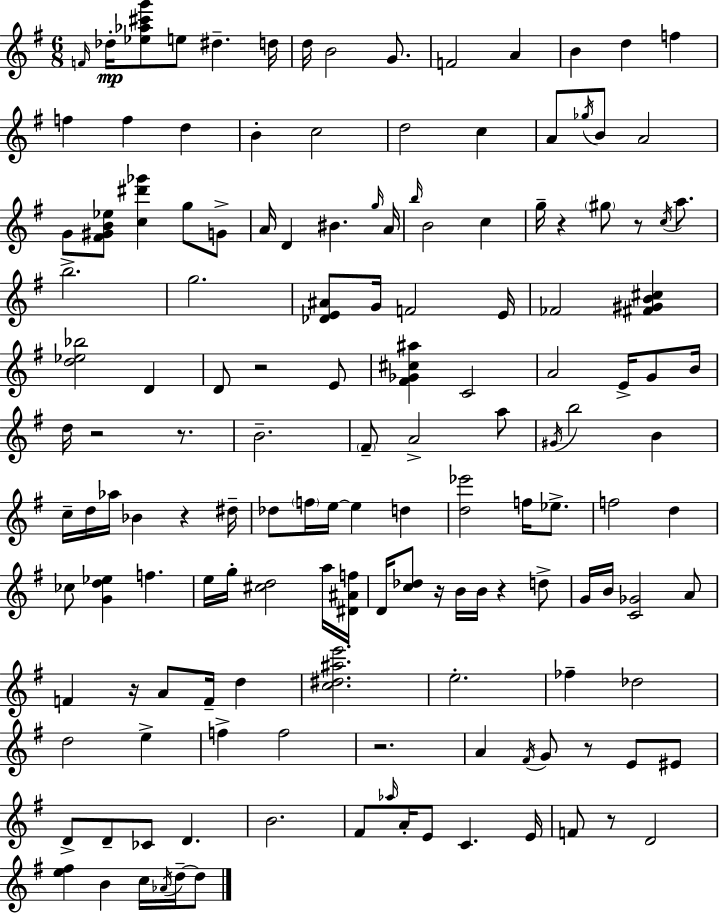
{
  \clef treble
  \numericTimeSignature
  \time 6/8
  \key g \major
  \grace { f'16 }\mp des''16-. <ees'' aes'' cis''' g'''>8 e''8 dis''4.-- d''16 | d''16 b'2 g'8. | f'2 a'4 | b'4 d''4 f''4 | \break f''4 f''4 d''4 | b'4-. c''2 | d''2 c''4 | a'8 \acciaccatura { ges''16 } b'8 a'2 | \break g'8 <fis' gis' b' ees''>8 <c'' dis''' ges'''>4 g''8 g'8-> | a'16 d'4 bis'4. \grace { g''16 } a'16 | \grace { b''16 } b'2 c''4 | g''16-- r4 \parenthesize gis''8 r8 \acciaccatura { c''16 } a''8. | \break b''2.-> | g''2. | <des' e' ais'>8 g'16 f'2 e'16 | fes'2 <fis' gis' b' cis''>4 | \break <d'' ees'' bes''>2 d'4 | d'8 r2 e'8 | <fis' ges' cis'' ais''>4 c'2 | a'2 e'16-> g'8 b'16 | \break d''16 r2 r8. | b'2.-- | \parenthesize fis'8-- a'2-> a''8 | \acciaccatura { gis'16 } b''2 b'4 | \break c''16-- d''16 aes''16 bes'4 r4 dis''16-- | des''8 \parenthesize f''16 e''16~ e''4 d''4 | <d'' ees'''>2 f''16 ees''8.-> | f''2 d''4 | \break ces''8 <g' d'' ees''>4 f''4. | e''16 g''16-. <cis'' d''>2 a''16 <dis' ais' f''>16 | d'16 <c'' des''>8 r16 b'16 b'16 r4 d''8-> | g'16 b'16 <c' ges'>2 a'8 | \break f'4 r16 a'8 f'16-- d''4 | <c'' dis'' ais'' e'''>2. | e''2.-. | fes''4-- des''2 | \break d''2 e''4-> | f''4-> f''2 | r2. | a'4 \acciaccatura { fis'16 } g'8 r8 e'8 eis'8 | \break d'8-> d'8-- ces'8 d'4. | b'2. | fis'8 \grace { aes''16 } a'16-. e'8 c'4. e'16 | f'8 r8 d'2 | \break <e'' fis''>4 b'4 c''16 \acciaccatura { aes'16 } d''16--~ d''8 | \bar "|."
}